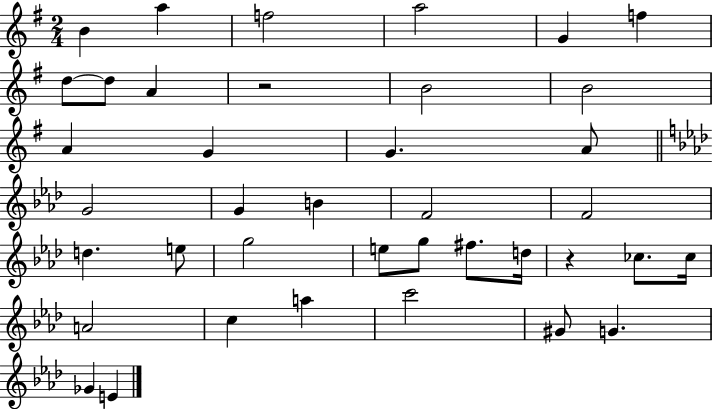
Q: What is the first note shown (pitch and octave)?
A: B4